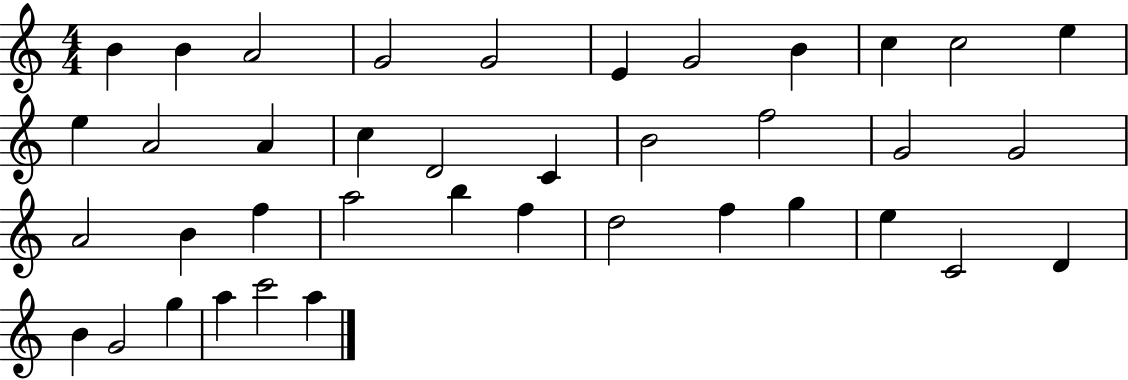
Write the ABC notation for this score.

X:1
T:
M:4/4
L:1/8
K:C
B2 B2 A4 | G4 G4 | E2 G4 B2 | c2 c4 e2 |
e2 A4 A2 | c2 D4 C2 | B4 f4 | G4 G4 |
A4 B2 f2 | a4 b2 f2 | d4 f2 g2 | e2 C4 D2 |
B2 G4 g2 | a2 c'4 a2 |]